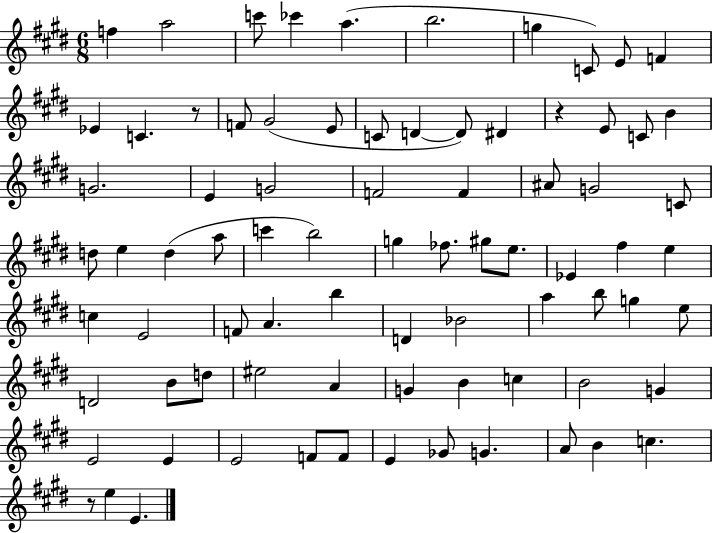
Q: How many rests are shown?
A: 3